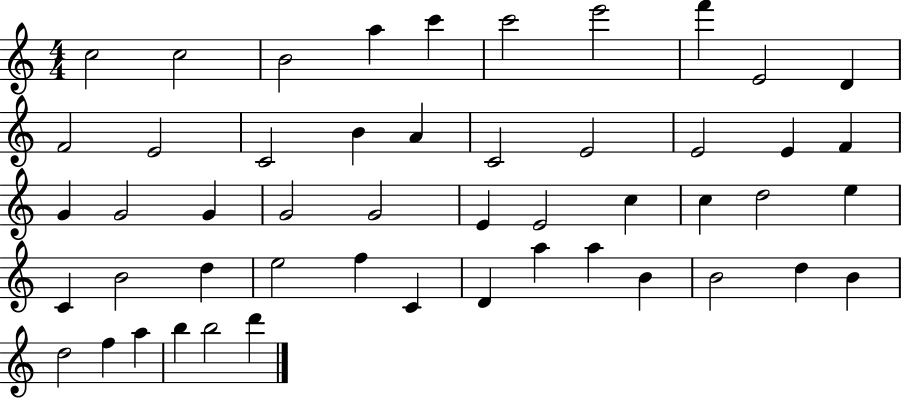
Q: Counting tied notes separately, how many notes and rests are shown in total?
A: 50